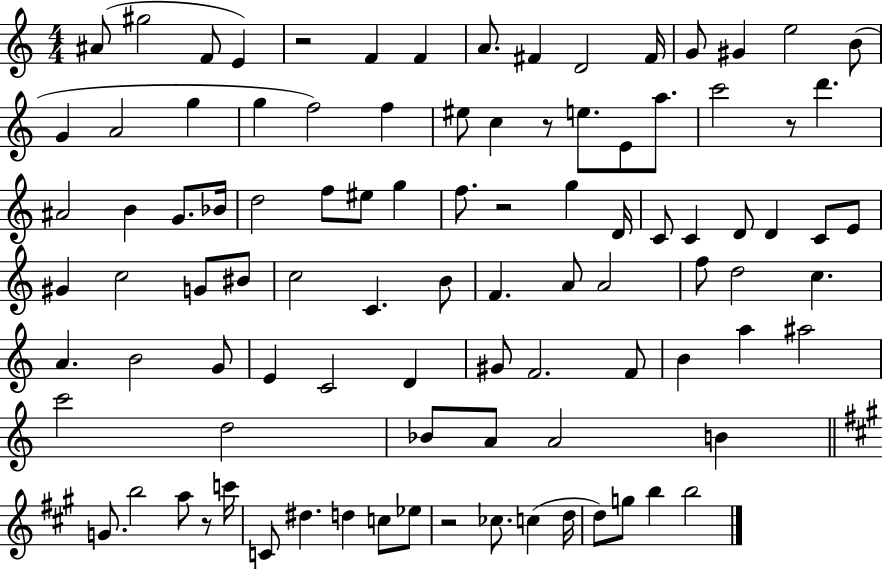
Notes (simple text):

A#4/e G#5/h F4/e E4/q R/h F4/q F4/q A4/e. F#4/q D4/h F#4/s G4/e G#4/q E5/h B4/e G4/q A4/h G5/q G5/q F5/h F5/q E#5/e C5/q R/e E5/e. E4/e A5/e. C6/h R/e D6/q. A#4/h B4/q G4/e. Bb4/s D5/h F5/e E#5/e G5/q F5/e. R/h G5/q D4/s C4/e C4/q D4/e D4/q C4/e E4/e G#4/q C5/h G4/e B#4/e C5/h C4/q. B4/e F4/q. A4/e A4/h F5/e D5/h C5/q. A4/q. B4/h G4/e E4/q C4/h D4/q G#4/e F4/h. F4/e B4/q A5/q A#5/h C6/h D5/h Bb4/e A4/e A4/h B4/q G4/e. B5/h A5/e R/e C6/s C4/e D#5/q. D5/q C5/e Eb5/e R/h Cb5/e. C5/q D5/s D5/e G5/e B5/q B5/h